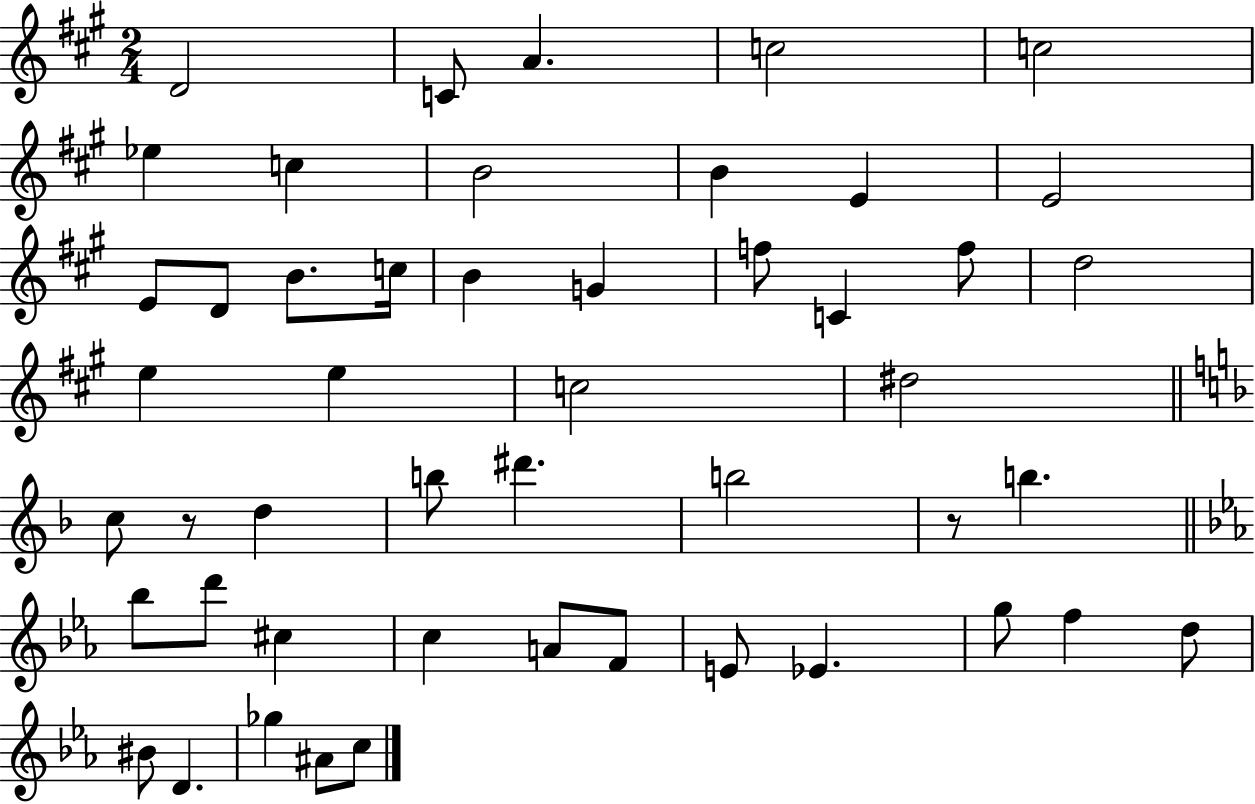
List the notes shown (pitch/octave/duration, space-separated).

D4/h C4/e A4/q. C5/h C5/h Eb5/q C5/q B4/h B4/q E4/q E4/h E4/e D4/e B4/e. C5/s B4/q G4/q F5/e C4/q F5/e D5/h E5/q E5/q C5/h D#5/h C5/e R/e D5/q B5/e D#6/q. B5/h R/e B5/q. Bb5/e D6/e C#5/q C5/q A4/e F4/e E4/e Eb4/q. G5/e F5/q D5/e B#4/e D4/q. Gb5/q A#4/e C5/e